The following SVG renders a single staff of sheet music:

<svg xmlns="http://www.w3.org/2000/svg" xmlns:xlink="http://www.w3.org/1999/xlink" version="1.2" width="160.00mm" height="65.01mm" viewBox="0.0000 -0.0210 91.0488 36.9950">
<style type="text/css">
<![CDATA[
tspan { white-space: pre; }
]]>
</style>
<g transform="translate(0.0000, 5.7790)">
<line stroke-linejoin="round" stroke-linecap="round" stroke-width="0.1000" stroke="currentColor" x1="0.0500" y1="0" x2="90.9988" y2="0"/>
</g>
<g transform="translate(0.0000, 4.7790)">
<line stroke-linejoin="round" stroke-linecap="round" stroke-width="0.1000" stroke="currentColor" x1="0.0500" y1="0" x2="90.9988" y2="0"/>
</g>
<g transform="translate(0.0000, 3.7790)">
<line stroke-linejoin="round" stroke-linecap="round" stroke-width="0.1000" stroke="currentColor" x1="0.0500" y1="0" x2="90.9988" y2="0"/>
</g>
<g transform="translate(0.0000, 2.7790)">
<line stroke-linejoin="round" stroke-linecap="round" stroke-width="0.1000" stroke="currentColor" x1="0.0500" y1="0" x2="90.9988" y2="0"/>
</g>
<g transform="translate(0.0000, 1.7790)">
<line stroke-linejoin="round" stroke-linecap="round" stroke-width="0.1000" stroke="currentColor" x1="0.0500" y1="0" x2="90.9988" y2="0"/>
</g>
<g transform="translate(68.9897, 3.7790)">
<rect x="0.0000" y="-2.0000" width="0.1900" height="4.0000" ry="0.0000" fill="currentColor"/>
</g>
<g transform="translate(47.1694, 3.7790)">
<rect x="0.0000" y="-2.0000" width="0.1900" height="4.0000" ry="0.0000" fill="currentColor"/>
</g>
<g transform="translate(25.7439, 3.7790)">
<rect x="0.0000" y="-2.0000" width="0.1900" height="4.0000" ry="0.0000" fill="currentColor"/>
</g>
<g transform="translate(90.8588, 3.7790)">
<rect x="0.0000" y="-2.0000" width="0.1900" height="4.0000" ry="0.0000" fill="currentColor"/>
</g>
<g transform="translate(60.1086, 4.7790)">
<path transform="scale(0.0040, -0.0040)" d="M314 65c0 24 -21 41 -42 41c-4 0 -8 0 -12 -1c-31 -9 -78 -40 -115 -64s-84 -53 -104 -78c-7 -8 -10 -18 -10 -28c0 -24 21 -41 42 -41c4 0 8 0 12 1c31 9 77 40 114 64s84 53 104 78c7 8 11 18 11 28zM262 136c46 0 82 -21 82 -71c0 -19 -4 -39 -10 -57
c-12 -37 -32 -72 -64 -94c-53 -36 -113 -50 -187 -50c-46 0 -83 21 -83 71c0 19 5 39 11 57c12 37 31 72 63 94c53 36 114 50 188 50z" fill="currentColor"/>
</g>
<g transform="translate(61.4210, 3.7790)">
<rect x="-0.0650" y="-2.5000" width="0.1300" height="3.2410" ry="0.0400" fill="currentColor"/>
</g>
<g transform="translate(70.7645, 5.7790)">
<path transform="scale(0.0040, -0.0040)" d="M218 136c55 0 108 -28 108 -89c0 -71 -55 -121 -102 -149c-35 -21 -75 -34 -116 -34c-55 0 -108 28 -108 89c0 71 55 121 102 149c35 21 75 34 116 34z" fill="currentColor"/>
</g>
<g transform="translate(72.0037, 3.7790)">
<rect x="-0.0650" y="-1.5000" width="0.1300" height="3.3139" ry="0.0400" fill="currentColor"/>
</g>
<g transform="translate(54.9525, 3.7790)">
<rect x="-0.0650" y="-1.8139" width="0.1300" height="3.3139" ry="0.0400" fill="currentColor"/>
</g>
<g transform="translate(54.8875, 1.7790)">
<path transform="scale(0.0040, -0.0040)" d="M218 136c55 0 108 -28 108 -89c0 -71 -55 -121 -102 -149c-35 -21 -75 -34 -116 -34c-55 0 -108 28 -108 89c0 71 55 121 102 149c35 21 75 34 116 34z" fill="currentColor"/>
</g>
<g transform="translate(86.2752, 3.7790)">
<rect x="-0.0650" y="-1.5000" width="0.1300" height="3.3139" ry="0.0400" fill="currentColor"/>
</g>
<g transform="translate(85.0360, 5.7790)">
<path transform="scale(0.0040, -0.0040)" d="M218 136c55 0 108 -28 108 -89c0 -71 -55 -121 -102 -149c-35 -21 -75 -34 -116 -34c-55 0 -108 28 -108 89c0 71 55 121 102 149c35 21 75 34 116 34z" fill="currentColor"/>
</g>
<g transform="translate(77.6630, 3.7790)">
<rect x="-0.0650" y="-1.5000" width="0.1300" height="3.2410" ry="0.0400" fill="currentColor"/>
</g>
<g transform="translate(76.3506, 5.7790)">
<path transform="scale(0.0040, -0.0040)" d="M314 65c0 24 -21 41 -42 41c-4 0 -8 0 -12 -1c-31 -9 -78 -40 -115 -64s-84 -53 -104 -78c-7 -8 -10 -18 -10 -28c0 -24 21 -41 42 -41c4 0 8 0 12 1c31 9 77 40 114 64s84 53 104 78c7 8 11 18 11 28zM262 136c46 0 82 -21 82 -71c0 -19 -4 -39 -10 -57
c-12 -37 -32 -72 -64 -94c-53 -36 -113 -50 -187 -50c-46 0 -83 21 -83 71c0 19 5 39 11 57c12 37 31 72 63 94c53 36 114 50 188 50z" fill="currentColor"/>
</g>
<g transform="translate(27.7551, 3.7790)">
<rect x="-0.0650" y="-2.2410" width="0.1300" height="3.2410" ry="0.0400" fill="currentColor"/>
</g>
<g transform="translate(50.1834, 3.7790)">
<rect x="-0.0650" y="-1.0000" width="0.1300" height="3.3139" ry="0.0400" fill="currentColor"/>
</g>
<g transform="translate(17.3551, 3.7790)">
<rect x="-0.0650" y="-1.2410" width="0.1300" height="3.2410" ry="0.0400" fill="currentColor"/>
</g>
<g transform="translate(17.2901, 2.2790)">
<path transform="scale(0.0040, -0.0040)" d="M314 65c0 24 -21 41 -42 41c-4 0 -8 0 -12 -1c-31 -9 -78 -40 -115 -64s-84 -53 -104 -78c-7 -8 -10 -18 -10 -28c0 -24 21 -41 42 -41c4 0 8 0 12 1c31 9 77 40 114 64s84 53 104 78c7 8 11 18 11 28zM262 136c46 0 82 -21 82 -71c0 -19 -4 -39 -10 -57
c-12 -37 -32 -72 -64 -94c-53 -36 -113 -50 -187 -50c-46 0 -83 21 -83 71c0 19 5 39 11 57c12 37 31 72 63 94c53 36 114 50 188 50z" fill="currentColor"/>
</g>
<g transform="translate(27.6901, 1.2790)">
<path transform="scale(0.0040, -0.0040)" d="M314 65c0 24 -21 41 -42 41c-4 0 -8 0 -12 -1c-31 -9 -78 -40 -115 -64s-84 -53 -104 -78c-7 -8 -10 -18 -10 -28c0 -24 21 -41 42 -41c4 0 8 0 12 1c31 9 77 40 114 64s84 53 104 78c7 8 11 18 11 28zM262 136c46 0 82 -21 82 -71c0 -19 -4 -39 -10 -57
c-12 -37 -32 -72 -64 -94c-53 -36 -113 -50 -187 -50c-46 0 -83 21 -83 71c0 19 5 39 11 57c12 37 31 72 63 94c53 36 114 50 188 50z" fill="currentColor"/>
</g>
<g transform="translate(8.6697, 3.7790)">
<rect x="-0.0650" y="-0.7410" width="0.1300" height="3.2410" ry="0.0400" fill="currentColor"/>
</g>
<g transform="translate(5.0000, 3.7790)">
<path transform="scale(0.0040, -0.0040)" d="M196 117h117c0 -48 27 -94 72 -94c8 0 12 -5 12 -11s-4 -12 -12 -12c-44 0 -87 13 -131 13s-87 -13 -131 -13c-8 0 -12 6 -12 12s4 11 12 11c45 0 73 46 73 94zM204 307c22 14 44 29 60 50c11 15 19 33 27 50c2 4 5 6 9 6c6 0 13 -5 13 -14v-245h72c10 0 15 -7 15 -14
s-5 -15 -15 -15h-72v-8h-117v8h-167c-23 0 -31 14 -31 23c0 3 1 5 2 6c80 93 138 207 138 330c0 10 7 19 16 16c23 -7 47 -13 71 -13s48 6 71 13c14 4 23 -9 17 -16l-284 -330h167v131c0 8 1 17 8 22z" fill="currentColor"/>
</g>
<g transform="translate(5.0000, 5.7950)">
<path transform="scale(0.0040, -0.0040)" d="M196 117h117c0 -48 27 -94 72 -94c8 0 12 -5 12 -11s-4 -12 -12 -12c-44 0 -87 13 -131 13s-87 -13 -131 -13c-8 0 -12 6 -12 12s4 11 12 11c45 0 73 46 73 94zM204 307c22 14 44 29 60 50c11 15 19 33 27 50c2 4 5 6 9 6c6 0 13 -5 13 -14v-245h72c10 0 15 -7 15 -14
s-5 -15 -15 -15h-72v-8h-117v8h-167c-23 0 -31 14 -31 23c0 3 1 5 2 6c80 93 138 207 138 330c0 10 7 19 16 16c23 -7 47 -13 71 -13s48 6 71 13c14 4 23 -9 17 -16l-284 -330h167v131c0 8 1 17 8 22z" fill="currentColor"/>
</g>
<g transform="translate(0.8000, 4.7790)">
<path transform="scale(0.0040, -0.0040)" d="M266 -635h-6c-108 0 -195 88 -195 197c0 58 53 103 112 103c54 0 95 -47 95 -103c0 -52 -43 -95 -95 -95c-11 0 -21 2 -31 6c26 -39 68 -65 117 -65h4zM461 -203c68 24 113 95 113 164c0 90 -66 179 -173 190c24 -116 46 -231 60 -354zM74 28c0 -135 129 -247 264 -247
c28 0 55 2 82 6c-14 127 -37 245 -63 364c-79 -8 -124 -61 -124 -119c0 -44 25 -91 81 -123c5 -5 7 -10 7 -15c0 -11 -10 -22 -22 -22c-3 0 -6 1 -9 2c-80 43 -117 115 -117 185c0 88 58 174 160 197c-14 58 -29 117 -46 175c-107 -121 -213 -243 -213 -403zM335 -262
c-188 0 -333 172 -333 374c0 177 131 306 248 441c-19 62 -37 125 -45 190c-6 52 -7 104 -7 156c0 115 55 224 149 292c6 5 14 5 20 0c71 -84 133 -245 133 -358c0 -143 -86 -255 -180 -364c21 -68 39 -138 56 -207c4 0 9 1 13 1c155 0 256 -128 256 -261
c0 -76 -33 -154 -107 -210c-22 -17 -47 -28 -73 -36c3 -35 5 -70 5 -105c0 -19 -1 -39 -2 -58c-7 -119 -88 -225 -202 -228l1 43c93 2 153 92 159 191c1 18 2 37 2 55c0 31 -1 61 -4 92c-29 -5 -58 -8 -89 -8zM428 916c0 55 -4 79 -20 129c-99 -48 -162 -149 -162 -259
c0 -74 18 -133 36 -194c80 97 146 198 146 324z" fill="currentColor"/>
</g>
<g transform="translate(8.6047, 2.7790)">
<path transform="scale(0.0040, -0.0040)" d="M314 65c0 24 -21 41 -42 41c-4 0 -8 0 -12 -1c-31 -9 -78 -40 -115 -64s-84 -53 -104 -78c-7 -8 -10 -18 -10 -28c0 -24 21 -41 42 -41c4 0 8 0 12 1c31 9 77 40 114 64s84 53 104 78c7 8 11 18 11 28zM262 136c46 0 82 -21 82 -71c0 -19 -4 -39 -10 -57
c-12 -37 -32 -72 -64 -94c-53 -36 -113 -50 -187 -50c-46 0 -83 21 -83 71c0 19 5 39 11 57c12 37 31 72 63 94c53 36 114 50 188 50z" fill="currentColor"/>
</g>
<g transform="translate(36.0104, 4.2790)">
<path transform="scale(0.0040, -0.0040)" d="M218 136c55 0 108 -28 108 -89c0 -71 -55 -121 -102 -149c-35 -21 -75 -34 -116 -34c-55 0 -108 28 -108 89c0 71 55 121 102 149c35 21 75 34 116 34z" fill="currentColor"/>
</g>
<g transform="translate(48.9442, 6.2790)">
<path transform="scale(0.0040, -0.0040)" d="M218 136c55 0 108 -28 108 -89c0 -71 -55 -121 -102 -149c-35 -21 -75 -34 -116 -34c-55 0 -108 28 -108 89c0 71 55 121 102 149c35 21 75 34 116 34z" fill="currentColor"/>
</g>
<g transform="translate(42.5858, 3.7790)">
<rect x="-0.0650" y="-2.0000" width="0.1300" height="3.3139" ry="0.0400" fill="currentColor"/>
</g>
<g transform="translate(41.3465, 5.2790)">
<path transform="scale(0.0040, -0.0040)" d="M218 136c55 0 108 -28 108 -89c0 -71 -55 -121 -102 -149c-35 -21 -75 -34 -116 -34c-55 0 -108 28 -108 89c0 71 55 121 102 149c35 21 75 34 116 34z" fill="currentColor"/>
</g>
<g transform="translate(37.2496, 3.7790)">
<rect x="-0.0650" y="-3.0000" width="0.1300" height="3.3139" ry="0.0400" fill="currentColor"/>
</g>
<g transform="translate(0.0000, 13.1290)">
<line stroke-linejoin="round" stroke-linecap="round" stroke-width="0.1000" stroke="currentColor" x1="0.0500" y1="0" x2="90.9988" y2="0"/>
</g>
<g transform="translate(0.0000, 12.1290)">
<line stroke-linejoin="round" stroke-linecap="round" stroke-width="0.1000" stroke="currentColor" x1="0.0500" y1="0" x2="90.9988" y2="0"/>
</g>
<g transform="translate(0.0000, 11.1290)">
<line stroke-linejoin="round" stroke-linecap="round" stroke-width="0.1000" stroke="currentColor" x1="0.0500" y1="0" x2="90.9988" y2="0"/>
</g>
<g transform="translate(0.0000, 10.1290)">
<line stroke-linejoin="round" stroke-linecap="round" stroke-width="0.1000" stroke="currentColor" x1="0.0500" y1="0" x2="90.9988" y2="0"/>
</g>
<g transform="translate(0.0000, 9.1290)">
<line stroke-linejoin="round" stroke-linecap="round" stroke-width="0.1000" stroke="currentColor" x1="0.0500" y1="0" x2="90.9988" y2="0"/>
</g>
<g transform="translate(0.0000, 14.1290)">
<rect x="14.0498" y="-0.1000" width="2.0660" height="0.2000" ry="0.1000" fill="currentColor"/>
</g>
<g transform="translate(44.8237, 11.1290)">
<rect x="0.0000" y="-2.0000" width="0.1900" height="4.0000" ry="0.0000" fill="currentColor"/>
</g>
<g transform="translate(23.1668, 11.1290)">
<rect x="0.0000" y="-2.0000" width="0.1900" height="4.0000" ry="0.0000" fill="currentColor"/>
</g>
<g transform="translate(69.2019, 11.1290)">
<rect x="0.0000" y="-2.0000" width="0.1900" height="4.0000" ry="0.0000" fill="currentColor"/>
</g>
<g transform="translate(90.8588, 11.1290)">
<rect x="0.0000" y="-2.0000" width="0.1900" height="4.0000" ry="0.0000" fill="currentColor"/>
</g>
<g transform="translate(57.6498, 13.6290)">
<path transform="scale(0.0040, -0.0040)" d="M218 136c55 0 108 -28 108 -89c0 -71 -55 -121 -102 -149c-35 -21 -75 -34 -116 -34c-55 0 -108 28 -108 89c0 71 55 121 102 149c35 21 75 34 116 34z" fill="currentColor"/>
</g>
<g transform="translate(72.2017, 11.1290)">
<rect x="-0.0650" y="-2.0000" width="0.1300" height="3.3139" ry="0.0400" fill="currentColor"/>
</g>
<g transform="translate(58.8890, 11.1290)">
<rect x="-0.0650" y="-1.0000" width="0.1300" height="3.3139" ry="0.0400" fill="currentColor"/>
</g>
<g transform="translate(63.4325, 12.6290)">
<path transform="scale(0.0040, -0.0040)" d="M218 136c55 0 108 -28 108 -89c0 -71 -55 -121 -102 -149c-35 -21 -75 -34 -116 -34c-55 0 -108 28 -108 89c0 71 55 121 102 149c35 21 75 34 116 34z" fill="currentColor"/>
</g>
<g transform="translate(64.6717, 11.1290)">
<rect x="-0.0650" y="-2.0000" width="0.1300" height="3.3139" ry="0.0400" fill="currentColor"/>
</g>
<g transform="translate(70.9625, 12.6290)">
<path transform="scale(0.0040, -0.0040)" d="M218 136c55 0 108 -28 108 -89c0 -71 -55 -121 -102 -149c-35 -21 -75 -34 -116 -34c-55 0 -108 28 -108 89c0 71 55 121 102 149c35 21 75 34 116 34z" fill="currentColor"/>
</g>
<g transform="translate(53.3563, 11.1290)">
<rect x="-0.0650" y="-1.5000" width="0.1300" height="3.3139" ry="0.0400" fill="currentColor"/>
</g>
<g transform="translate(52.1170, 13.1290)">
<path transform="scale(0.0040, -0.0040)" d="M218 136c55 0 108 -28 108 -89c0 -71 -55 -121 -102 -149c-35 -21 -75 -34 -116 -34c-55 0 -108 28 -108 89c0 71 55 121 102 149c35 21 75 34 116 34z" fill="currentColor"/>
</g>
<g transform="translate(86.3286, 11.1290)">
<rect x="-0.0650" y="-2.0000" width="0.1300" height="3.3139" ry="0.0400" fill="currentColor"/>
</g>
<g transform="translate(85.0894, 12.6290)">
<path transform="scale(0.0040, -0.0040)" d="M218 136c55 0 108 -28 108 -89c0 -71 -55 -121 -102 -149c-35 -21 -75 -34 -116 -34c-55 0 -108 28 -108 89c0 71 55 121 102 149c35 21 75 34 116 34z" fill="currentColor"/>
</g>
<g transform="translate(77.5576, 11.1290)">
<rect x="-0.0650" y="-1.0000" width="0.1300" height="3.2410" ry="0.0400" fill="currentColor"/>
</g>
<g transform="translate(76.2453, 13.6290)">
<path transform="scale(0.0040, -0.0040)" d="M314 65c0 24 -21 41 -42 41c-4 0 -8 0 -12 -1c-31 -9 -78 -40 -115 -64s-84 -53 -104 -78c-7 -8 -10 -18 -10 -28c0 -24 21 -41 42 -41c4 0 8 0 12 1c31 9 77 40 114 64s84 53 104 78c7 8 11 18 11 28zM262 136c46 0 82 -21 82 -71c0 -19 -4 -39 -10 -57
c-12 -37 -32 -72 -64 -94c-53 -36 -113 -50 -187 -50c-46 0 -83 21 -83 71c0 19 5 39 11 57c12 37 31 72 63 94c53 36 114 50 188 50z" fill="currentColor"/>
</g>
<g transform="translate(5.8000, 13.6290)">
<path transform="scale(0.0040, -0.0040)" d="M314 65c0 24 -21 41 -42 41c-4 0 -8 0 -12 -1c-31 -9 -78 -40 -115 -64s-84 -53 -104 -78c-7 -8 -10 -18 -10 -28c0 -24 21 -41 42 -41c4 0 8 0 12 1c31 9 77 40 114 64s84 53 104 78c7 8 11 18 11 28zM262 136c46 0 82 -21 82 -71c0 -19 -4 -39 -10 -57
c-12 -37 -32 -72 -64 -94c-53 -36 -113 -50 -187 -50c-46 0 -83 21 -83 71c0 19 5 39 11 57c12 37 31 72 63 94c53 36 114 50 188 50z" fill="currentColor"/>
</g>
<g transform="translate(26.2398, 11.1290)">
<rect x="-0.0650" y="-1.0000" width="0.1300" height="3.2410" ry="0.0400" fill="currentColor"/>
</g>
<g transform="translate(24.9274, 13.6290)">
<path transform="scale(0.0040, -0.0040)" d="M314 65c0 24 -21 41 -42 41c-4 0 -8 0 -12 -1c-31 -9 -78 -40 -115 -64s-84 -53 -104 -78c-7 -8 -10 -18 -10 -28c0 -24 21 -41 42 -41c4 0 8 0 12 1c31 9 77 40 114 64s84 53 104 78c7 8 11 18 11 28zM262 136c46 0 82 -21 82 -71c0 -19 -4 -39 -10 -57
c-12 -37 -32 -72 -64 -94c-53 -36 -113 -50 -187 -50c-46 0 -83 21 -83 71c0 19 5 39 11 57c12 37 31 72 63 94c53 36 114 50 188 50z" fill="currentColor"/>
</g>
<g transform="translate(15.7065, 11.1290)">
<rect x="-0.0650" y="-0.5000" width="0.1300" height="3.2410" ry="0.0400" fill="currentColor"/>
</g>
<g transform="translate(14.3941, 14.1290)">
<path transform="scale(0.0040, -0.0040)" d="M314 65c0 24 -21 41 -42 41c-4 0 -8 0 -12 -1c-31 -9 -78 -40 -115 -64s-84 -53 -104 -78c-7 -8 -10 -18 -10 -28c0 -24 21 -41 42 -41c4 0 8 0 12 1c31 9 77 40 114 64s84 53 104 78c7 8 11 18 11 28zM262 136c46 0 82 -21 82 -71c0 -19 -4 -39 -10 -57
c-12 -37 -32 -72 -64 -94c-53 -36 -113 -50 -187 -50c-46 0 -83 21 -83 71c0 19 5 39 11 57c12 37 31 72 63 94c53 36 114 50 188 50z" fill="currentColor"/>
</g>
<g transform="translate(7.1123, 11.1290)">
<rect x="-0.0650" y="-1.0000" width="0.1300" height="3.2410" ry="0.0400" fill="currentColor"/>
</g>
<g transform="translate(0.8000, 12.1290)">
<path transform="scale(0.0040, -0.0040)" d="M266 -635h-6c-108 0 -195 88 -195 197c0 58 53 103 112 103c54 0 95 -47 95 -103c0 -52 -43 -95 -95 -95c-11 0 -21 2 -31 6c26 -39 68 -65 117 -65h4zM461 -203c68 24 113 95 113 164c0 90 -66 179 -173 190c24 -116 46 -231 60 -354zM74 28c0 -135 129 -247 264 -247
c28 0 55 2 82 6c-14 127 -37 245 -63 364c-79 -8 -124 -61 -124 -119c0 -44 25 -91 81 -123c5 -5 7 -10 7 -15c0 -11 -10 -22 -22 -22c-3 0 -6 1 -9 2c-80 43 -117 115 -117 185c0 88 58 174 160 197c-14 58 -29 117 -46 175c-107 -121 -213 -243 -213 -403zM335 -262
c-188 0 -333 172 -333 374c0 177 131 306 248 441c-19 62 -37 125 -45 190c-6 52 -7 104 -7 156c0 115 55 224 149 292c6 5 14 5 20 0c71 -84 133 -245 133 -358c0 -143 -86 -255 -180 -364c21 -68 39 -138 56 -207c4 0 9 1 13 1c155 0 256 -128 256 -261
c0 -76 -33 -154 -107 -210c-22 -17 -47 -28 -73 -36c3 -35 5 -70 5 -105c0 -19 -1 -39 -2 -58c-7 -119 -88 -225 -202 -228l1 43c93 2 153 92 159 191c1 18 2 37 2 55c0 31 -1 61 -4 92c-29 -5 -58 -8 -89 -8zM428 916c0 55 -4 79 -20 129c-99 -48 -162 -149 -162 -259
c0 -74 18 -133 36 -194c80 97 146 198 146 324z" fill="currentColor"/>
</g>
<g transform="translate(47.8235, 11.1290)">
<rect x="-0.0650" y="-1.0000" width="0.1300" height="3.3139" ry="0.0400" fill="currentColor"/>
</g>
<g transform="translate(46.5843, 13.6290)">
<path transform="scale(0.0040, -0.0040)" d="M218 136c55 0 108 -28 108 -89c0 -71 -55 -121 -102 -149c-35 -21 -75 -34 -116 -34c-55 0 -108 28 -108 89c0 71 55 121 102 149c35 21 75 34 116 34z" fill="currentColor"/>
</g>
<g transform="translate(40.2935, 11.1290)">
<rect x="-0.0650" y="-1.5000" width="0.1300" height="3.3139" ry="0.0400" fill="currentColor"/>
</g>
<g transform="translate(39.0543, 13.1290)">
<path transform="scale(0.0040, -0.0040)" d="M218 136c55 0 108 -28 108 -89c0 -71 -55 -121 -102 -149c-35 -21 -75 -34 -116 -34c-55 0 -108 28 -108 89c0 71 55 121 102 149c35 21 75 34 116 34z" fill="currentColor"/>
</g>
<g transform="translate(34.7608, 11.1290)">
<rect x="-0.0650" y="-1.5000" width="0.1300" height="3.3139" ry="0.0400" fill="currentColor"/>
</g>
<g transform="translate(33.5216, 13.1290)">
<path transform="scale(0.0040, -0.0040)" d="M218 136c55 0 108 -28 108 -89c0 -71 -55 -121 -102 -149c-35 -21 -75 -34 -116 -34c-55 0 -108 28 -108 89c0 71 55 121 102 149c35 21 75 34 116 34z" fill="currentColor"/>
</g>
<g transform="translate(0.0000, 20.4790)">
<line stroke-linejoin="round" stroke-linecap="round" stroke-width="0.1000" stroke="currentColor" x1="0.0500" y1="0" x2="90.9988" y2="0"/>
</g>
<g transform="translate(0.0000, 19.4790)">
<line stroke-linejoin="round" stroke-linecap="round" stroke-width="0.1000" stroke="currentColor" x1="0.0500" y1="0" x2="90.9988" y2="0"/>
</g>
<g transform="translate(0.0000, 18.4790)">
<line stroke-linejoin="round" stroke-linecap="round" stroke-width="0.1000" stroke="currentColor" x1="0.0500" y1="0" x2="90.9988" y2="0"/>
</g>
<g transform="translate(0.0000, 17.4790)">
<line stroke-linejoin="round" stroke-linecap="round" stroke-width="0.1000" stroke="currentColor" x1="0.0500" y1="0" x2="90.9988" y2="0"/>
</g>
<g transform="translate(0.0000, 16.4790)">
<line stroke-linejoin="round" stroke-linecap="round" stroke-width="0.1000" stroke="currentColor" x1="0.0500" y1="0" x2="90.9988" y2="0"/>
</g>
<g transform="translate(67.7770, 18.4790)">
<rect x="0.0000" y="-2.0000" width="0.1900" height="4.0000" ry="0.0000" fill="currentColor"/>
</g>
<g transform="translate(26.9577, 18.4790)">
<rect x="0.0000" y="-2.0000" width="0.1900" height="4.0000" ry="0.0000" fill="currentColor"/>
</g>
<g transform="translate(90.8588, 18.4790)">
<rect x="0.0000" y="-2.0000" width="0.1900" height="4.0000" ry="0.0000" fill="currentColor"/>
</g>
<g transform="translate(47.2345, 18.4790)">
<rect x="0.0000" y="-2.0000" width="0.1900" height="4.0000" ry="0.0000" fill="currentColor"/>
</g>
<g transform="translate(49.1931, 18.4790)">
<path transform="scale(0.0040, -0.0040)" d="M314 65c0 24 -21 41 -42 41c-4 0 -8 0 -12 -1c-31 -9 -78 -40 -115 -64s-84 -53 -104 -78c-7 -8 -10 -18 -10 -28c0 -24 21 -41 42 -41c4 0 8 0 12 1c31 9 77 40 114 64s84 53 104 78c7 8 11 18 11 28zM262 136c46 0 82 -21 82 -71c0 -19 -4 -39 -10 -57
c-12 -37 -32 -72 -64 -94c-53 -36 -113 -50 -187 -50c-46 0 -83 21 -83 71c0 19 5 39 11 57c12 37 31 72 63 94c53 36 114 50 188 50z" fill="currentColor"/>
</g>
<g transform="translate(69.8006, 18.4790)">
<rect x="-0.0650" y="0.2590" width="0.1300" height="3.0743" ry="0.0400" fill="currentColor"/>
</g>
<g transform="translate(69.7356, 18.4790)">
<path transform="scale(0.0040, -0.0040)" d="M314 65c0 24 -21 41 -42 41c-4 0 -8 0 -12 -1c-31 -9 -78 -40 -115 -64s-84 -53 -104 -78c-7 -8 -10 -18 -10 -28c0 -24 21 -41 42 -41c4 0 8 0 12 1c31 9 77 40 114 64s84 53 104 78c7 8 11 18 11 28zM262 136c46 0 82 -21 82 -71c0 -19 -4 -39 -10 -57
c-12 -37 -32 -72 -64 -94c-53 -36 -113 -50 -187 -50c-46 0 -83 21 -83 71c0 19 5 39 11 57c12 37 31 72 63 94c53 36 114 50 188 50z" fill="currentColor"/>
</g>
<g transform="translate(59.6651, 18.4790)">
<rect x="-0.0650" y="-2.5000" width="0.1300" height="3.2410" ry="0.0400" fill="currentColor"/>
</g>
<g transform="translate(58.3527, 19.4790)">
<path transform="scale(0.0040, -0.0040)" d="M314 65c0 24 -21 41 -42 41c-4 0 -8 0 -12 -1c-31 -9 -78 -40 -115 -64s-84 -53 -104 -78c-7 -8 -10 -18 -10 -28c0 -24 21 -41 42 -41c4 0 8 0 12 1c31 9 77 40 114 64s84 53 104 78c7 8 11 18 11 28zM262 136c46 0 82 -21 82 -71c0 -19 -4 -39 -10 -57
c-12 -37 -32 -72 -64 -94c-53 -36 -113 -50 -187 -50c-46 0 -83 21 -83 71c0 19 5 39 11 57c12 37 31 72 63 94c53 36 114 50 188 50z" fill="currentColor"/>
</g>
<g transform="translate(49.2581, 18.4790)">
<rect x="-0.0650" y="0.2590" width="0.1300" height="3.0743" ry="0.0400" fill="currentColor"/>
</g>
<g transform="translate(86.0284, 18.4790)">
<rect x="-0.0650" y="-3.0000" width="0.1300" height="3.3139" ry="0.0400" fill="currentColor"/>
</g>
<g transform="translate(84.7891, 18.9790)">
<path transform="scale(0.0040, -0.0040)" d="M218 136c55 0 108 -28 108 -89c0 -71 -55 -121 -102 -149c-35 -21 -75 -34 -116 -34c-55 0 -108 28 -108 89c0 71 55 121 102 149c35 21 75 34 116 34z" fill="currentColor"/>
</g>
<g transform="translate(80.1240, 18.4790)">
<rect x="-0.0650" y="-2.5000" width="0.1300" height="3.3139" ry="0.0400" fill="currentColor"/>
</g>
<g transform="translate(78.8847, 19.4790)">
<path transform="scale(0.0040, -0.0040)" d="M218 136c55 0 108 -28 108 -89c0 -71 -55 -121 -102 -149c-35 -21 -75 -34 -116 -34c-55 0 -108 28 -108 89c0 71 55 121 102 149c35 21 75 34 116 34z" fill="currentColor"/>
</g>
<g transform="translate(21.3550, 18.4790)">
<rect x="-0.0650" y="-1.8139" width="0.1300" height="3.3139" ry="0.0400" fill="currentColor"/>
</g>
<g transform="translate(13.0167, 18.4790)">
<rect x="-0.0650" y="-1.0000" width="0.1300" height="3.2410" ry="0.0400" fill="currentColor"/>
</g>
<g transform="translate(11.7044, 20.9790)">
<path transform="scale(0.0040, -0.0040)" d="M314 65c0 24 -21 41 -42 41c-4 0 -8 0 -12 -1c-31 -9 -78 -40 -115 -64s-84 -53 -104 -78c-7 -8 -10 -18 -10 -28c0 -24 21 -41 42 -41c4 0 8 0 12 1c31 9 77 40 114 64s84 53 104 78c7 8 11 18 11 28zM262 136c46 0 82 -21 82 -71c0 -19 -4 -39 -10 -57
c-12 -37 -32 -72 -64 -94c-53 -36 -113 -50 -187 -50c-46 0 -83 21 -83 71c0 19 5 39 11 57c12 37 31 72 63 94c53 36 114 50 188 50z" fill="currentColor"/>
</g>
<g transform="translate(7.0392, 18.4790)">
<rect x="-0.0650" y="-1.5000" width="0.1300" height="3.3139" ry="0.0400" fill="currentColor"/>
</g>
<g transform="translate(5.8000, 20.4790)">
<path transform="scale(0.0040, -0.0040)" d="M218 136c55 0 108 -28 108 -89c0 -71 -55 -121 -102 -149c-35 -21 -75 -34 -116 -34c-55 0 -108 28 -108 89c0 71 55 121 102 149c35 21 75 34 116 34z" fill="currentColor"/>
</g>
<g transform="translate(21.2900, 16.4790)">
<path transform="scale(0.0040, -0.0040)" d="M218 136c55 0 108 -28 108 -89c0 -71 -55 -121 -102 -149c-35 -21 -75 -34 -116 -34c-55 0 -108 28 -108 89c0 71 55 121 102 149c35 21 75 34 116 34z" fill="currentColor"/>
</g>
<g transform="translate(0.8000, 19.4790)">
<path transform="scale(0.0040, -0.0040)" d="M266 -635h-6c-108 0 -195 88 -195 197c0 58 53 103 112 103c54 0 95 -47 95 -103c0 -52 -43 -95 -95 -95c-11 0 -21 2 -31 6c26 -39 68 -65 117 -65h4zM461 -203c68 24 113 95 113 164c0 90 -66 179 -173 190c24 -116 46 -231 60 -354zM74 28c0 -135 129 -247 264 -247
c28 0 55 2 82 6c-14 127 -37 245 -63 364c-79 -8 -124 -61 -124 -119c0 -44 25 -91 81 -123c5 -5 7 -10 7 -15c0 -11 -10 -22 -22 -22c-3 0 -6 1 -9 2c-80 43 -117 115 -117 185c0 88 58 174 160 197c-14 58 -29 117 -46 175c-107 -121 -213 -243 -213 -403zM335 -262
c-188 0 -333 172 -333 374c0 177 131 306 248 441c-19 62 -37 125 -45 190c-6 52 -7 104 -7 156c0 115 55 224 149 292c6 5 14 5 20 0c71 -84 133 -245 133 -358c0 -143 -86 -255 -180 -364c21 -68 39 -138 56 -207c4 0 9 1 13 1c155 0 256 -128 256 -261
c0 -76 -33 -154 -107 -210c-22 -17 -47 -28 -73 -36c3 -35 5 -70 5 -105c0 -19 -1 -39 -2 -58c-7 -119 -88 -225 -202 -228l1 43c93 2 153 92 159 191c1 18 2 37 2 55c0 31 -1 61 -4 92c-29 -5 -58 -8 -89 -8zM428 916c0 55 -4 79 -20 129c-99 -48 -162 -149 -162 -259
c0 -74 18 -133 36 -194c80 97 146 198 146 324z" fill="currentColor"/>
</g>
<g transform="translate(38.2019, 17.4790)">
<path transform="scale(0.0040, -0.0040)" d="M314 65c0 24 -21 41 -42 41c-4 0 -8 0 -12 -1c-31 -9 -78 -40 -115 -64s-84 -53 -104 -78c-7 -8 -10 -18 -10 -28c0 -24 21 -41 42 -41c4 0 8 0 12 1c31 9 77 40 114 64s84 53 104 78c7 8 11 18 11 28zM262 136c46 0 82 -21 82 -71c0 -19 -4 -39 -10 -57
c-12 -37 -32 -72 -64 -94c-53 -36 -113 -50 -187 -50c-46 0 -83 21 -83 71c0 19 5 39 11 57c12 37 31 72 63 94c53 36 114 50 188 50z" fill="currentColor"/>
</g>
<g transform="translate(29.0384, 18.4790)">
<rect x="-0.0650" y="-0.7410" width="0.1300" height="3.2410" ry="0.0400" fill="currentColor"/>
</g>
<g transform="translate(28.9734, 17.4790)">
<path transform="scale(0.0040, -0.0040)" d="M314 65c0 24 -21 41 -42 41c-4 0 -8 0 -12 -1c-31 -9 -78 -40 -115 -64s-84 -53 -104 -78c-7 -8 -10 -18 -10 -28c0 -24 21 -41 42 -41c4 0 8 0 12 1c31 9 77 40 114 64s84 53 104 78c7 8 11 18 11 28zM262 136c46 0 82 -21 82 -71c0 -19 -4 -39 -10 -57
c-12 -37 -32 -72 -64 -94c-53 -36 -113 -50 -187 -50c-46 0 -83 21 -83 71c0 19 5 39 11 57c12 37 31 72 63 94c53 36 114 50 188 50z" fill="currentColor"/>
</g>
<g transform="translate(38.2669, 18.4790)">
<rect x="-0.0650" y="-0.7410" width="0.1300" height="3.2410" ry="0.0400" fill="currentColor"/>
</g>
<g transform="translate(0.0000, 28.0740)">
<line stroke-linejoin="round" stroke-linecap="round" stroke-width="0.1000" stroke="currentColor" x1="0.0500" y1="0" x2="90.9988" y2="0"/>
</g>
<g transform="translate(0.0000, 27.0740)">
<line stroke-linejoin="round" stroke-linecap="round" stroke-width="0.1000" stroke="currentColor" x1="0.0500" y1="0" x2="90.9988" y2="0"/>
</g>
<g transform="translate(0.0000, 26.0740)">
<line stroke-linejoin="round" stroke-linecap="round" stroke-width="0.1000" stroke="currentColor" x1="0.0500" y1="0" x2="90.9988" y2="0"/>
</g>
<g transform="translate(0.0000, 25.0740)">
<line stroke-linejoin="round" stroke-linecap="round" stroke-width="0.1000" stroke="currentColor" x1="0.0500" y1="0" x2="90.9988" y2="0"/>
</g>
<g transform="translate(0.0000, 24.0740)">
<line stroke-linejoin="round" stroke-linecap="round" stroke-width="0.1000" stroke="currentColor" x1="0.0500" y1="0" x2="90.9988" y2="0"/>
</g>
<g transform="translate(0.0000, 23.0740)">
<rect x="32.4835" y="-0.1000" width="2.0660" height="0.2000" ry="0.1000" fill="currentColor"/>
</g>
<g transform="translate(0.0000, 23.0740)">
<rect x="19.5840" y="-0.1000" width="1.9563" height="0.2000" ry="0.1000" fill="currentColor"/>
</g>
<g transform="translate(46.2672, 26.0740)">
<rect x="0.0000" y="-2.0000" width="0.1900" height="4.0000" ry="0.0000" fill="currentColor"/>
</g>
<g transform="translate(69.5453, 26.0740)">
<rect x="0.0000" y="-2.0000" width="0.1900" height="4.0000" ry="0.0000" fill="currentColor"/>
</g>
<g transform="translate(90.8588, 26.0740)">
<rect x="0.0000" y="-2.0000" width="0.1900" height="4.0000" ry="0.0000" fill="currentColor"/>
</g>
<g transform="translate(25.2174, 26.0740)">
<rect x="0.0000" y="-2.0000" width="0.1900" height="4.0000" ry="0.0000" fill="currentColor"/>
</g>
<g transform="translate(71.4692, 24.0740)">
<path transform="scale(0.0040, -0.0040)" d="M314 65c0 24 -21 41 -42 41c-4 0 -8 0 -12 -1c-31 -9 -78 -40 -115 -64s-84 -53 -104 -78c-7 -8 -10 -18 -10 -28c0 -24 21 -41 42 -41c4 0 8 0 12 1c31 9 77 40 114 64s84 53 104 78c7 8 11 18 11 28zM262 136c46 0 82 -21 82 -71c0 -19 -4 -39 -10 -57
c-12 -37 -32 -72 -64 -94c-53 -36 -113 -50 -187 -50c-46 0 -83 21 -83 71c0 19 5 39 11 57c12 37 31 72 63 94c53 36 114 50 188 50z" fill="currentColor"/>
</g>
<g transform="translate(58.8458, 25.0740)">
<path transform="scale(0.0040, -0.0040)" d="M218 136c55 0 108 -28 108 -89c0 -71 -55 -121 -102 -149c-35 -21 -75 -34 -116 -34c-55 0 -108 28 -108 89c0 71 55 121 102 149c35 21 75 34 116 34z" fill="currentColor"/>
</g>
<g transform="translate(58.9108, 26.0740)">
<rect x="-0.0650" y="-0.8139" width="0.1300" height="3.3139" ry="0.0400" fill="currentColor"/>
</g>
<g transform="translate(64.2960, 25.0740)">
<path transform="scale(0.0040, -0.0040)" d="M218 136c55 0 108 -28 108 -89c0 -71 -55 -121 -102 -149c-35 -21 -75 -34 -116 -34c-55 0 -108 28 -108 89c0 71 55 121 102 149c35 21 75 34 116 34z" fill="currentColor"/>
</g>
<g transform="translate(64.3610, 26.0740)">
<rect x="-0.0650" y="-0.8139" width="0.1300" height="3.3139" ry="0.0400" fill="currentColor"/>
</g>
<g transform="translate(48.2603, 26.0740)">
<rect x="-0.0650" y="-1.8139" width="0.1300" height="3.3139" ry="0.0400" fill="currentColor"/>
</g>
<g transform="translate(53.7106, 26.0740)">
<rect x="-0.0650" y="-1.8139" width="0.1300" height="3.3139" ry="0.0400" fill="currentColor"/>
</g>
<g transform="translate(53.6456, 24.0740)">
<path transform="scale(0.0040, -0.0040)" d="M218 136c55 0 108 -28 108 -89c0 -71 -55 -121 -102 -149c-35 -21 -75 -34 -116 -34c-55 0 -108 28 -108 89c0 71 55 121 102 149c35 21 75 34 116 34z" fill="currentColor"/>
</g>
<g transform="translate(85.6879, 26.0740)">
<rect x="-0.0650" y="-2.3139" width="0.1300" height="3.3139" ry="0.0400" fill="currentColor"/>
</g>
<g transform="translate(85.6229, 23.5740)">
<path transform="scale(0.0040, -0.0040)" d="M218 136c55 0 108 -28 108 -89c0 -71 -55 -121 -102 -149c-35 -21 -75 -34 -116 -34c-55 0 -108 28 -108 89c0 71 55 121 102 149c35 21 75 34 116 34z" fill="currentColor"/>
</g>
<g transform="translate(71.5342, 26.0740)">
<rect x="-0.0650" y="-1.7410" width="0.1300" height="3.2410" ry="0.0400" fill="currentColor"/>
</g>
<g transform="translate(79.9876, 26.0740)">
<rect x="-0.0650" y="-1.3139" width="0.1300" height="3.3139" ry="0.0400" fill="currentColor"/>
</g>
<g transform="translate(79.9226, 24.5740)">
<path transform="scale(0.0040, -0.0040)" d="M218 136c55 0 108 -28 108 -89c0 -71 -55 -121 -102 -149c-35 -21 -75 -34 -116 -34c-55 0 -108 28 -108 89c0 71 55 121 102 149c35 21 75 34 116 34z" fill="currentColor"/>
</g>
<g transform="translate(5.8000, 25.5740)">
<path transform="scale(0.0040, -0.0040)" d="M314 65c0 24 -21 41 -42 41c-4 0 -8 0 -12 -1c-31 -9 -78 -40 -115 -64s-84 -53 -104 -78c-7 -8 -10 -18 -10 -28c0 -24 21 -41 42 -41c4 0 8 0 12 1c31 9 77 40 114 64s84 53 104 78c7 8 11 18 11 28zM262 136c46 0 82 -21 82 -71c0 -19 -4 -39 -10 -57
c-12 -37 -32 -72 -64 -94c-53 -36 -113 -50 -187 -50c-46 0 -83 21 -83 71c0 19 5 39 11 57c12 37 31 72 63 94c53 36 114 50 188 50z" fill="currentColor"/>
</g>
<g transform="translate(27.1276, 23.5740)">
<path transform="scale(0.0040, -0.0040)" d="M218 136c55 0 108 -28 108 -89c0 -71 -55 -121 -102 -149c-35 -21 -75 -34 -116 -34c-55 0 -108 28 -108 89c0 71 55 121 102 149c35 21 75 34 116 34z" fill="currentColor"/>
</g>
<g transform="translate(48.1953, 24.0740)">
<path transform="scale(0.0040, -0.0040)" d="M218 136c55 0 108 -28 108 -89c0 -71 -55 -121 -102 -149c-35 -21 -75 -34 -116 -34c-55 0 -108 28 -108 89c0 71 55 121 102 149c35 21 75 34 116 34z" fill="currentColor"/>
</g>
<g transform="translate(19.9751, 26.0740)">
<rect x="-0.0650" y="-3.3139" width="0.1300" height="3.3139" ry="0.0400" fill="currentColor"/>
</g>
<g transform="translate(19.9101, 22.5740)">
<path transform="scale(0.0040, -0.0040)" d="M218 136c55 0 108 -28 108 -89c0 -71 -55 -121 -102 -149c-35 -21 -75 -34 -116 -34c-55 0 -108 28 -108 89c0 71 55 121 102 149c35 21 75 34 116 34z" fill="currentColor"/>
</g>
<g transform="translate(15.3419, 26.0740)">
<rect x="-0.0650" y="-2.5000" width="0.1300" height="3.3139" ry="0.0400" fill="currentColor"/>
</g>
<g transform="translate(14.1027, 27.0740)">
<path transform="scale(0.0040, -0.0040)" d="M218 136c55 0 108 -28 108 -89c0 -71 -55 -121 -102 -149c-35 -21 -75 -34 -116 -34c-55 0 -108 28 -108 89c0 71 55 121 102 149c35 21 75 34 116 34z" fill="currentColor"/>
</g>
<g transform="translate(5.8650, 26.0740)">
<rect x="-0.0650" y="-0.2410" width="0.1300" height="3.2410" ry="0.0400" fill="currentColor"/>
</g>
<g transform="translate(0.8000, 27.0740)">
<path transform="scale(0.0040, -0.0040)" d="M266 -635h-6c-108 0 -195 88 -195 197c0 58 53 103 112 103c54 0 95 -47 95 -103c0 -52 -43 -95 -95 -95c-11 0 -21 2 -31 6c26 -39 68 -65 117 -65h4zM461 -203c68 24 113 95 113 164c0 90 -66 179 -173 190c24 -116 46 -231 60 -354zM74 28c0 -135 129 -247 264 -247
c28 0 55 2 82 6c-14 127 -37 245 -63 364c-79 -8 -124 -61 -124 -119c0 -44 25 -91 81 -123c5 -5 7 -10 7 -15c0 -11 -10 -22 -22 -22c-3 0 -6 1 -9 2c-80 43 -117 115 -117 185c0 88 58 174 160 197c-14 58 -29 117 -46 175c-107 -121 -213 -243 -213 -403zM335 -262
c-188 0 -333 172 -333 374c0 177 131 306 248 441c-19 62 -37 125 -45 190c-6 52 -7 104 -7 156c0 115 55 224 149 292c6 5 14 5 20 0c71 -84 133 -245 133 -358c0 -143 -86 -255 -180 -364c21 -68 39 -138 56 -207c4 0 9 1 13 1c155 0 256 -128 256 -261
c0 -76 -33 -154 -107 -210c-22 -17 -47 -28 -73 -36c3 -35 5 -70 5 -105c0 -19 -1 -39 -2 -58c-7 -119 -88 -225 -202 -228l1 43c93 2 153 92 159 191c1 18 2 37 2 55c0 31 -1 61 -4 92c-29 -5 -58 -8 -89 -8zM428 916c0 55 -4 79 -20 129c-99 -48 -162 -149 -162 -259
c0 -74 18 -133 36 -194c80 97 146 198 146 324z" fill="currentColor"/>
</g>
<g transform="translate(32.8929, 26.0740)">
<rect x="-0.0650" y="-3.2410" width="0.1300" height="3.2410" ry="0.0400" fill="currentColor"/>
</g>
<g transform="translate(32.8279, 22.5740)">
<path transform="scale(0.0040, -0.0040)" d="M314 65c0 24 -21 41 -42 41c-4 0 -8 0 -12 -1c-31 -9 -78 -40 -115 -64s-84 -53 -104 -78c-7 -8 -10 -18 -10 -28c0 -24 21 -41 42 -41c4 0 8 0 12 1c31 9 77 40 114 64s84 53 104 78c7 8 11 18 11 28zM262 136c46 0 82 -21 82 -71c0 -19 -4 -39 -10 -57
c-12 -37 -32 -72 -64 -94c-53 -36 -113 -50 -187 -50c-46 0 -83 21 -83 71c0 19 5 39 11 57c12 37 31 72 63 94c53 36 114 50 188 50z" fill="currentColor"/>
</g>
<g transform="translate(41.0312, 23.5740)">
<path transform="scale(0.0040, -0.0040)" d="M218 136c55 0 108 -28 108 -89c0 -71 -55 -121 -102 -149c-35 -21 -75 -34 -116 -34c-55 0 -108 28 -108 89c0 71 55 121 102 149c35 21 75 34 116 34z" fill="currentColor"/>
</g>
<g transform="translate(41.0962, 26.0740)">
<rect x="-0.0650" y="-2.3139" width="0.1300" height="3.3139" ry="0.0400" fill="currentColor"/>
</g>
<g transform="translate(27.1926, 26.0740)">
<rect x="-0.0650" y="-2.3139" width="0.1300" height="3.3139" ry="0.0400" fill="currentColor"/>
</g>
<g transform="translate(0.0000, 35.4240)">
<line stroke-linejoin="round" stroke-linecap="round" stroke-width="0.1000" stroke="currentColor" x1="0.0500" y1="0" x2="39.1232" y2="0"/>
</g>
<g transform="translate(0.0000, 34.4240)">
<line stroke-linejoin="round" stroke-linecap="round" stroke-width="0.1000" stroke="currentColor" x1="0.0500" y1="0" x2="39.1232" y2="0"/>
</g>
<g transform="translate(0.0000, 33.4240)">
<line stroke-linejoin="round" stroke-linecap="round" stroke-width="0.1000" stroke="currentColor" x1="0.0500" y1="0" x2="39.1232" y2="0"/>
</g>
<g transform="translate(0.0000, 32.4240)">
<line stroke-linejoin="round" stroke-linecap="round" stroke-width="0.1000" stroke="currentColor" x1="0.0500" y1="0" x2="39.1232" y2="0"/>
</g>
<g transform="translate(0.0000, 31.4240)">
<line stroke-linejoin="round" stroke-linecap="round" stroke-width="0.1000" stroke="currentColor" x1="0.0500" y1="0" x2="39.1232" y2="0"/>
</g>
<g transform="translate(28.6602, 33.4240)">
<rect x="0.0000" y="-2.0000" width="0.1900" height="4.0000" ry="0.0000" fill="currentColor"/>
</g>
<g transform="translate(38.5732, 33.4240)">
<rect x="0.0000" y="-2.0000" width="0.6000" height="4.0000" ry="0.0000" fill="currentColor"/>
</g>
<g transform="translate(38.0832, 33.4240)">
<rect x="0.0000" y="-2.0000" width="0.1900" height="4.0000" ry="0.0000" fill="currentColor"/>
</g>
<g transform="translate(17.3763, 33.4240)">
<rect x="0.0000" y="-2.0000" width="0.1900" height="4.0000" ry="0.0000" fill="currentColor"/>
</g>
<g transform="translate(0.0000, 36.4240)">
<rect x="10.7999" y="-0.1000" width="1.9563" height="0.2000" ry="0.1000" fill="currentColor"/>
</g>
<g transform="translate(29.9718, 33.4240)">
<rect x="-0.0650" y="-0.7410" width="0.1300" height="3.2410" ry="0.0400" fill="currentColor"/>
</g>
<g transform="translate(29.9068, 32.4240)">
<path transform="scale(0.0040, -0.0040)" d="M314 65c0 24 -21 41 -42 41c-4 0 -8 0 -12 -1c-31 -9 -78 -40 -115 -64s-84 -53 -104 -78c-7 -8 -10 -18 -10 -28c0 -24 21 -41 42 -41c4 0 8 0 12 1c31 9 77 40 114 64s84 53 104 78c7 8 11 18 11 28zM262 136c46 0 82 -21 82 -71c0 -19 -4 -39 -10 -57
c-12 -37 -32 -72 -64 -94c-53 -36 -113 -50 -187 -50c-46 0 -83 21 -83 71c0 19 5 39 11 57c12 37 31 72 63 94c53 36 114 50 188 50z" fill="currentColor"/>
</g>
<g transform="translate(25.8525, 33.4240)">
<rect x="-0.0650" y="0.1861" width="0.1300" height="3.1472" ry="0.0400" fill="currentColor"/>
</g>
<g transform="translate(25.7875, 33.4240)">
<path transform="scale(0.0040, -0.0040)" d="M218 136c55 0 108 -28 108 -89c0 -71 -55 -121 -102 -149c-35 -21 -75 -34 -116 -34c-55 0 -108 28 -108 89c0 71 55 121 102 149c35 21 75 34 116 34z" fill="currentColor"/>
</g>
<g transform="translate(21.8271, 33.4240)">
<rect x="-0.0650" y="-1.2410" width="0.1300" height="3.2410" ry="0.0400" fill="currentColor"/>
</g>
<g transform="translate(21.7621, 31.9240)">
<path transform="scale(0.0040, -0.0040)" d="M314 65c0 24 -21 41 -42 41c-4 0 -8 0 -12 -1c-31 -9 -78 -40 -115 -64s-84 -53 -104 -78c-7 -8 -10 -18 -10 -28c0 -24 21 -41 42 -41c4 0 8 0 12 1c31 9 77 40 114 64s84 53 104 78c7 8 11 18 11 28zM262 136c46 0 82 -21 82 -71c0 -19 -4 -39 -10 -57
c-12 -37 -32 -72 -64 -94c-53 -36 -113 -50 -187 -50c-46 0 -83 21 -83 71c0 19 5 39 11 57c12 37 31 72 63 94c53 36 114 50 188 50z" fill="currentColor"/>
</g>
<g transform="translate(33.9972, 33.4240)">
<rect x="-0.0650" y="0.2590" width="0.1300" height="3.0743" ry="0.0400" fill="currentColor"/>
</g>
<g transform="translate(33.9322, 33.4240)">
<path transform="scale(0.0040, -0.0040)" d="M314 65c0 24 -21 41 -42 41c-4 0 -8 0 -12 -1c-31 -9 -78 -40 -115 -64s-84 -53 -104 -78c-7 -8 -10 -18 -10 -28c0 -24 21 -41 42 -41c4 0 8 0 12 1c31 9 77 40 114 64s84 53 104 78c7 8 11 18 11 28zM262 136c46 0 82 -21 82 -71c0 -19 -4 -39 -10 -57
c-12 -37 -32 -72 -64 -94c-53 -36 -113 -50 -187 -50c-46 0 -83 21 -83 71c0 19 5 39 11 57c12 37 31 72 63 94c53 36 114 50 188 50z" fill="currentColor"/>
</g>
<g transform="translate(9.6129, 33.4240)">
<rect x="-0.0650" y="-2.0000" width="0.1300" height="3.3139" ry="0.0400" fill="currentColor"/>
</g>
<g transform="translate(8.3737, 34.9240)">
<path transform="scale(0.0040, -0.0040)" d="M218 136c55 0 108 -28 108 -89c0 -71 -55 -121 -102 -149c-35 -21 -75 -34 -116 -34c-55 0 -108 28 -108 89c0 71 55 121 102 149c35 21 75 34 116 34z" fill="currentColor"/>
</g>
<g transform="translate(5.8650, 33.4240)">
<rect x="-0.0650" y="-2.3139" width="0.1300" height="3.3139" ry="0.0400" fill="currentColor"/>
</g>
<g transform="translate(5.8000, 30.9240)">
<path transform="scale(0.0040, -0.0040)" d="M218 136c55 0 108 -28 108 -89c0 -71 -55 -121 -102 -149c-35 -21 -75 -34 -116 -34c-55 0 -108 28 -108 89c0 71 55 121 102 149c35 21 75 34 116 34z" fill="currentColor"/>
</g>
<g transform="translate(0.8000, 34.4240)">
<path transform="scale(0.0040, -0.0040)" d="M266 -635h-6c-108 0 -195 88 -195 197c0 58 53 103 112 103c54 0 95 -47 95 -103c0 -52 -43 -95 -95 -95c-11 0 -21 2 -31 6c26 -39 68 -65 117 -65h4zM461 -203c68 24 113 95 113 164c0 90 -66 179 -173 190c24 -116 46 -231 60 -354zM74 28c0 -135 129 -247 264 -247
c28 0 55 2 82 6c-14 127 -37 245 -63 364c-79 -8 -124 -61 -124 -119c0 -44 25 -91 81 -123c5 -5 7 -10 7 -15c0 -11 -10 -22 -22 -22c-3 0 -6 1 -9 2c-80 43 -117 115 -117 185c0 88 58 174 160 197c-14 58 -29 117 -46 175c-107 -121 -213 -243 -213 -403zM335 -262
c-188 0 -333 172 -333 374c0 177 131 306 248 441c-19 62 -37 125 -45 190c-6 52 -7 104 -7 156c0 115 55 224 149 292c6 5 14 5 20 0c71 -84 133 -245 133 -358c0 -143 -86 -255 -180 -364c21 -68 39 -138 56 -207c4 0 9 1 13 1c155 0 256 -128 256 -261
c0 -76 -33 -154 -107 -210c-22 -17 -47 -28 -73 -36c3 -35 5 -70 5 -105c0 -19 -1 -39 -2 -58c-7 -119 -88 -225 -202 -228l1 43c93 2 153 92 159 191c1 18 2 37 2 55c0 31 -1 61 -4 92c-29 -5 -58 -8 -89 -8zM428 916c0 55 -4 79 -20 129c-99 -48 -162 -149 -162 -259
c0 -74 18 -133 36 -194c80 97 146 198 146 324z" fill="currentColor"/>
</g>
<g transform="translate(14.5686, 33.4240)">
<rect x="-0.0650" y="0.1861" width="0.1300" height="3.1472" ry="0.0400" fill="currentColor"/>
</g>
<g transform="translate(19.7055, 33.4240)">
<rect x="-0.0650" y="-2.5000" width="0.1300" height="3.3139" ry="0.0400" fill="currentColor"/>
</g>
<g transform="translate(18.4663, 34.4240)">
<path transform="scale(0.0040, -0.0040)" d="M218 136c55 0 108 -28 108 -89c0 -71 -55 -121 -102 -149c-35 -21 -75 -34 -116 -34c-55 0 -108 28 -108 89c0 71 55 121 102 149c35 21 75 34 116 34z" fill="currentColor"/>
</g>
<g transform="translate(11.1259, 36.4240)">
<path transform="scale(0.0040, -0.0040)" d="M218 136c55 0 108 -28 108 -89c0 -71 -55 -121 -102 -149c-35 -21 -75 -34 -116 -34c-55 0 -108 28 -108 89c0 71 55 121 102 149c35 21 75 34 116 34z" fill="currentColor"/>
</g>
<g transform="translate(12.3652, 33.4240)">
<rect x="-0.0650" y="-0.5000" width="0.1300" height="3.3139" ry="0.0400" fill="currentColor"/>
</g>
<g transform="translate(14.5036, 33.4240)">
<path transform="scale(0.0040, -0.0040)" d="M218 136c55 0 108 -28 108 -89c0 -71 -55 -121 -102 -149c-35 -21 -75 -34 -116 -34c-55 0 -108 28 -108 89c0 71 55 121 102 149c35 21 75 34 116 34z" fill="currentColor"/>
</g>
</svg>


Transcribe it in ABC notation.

X:1
T:
M:4/4
L:1/8
K:C
d4 e4 | g4 A2 F2 | D2 f2 G4 | E2 E4 E2 |
D4 C4 | D4 E2 E2 | D2 E2 D2 F2 | F2 D4 F2 |
E2 D4 f2 | d4 d4 | B4 G4 | B4 G2 A2 |
c4 G2 b2 | g2 b4 g2 | f2 f2 d2 d2 | f4 e2 g2 |
g2 F2 C2 B2 | G2 e4 B2 | d4 B4 |]